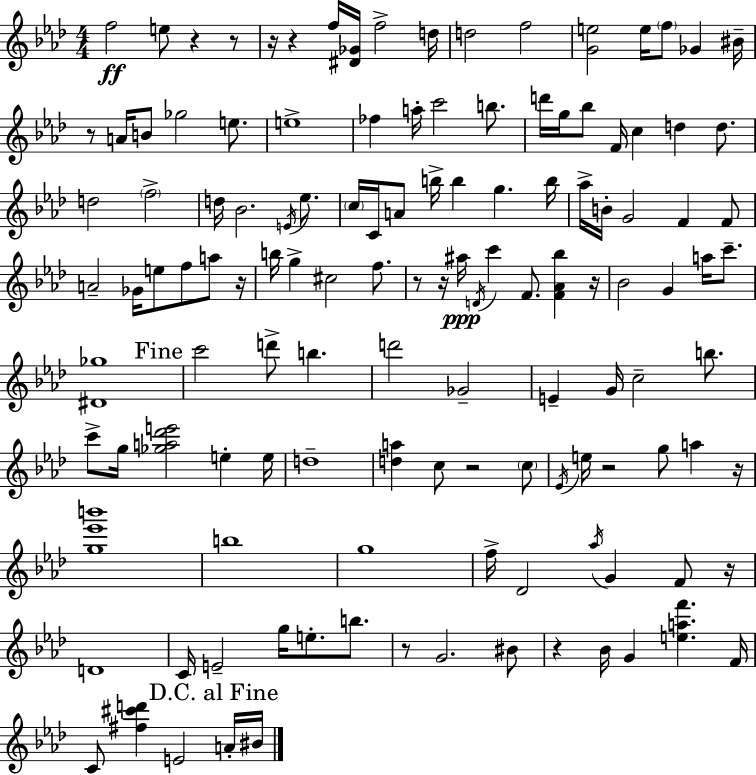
{
  \clef treble
  \numericTimeSignature
  \time 4/4
  \key aes \major
  f''2\ff e''8 r4 r8 | r16 r4 f''16 <dis' ges'>16 f''2-> d''16 | d''2 f''2 | <g' e''>2 e''16 \parenthesize f''8 ges'4 bis'16-- | \break r8 a'16 b'8 ges''2 e''8. | e''1-> | fes''4 a''16-. c'''2 b''8. | d'''16 g''16 bes''8 f'16 c''4 d''4 d''8. | \break d''2 \parenthesize f''2-> | d''16 bes'2. \acciaccatura { e'16 } ees''8. | \parenthesize c''16 c'16 a'8 b''16-> b''4 g''4. b''16 | aes''16-> b'16-. g'2 f'4 f'8 | \break a'2-- ges'16 e''8 f''8 a''8 r16 | b''16 g''4-> cis''2 f''8. | r8 r16 ais''16\ppp \acciaccatura { d'16 } c'''4 f'8. <f' aes' bes''>4 r16 | bes'2 g'4 a''16 c'''8.-- | \break <dis' ges''>1 | \once \override Score.RehearsalMark.break-visibility = #begin-of-line-invisible \once \override Score.RehearsalMark.self-alignment-X = #RIGHT \mark "Fine" c'''2 d'''8-> b''4. | d'''2 ges'2-- | e'4-- g'16 c''2-- b''8. | \break c'''8-> g''16 <ges'' a'' des''' e'''>2 e''4-. e''16 | d''1-- | <d'' a''>4 c''8 r2 \parenthesize c''8 | \acciaccatura { ees'16 } e''16 r2 g''8 a''4 r16 | \break <g'' ees''' b'''>1 | b''1 | g''1 | f''16-> des'2 \acciaccatura { aes''16 } g'4 f'8 r16 | \break d'1 | c'16 e'2-- g''16 e''8.-. b''8. | r8 g'2. bis'8 | r4 bes'16 g'4 <e'' a'' f'''>4. f'16 | \break c'8 <fis'' cis''' d'''>4 e'2 a'16-. bis'16 | \once \override Score.RehearsalMark.break-visibility = #begin-of-line-invisible \once \override Score.RehearsalMark.self-alignment-X = #RIGHT \mark "D.C. al Fine" \bar "|."
}